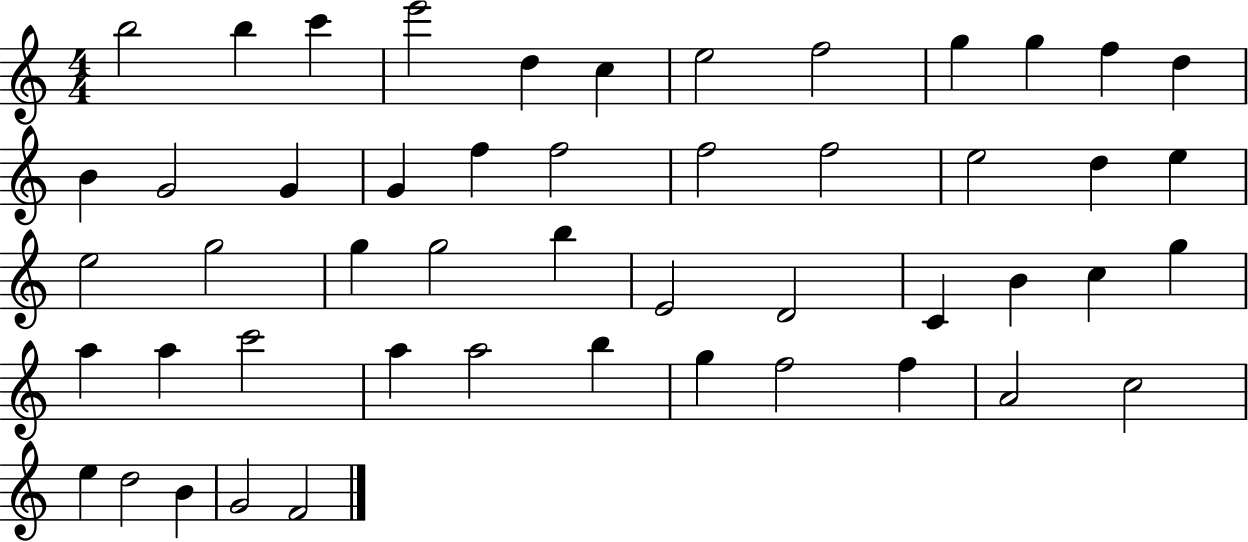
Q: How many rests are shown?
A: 0